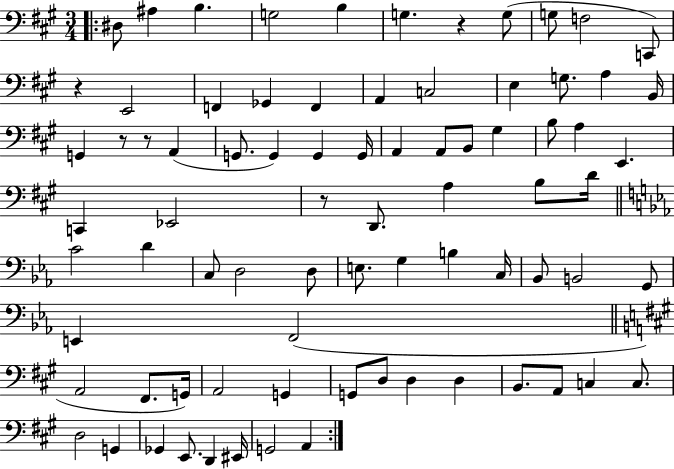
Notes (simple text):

D#3/e A#3/q B3/q. G3/h B3/q G3/q. R/q G3/e G3/e F3/h C2/e R/q E2/h F2/q Gb2/q F2/q A2/q C3/h E3/q G3/e. A3/q B2/s G2/q R/e R/e A2/q G2/e. G2/q G2/q G2/s A2/q A2/e B2/e G#3/q B3/e A3/q E2/q. C2/q Eb2/h R/e D2/e. A3/q B3/e D4/s C4/h D4/q C3/e D3/h D3/e E3/e. G3/q B3/q C3/s Bb2/e B2/h G2/e E2/q F2/h A2/h F#2/e. G2/s A2/h G2/q G2/e D3/e D3/q D3/q B2/e. A2/e C3/q C3/e. D3/h G2/q Gb2/q E2/e. D2/q E#2/s G2/h A2/q